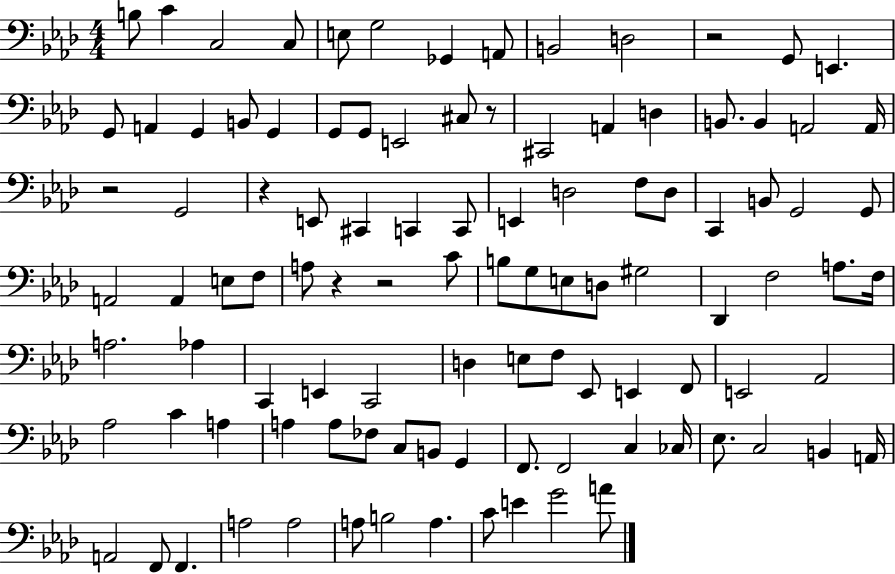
X:1
T:
M:4/4
L:1/8
K:Ab clef=bass
=B, C2 C,4 C, | =E, G,4 _G,,2 =A,, | =B,,4 =D,4 | z4 G,, =E,,3 |
G,, =A,,2 G,,2 =B,, G,,2 | G,, G,, =E,,4 ^C, z | ^C,,4 =A,,2 =D,2 | =B,,3/2 =B,,2 =A,,4 =A,,/2 |
z4 G,,4 | z2 =E,, ^C,,2 =C,,2 =C,, | =E,,2 =D,4 F, =D, | C,,2 =B,, G,,4 G,, |
=A,,4 =A,,2 =E, F, | =A, z2 z4 C | =B, G, =E, =D, ^G,4 | D,,2 F,4 =A,3/2 F,/2 |
=A,6 _A,2 | C,,2 =E,,2 C,,4 | =D,2 =E, F, _E,, =E,,2 F,, | =E,,4 A,,4 |
A,4 C2 =A,2 | =A,2 =A, _F, C, =B,, G,,2 | F,,3/2 F,,4 C,2 _C,/2 | E,3/2 C,4 =B,,2 =A,,/2 |
=A,,4 F,, F,,3 | =A,4 =A,4 | =A, =B,4 =A,3 | C =E2 G4 =A |]